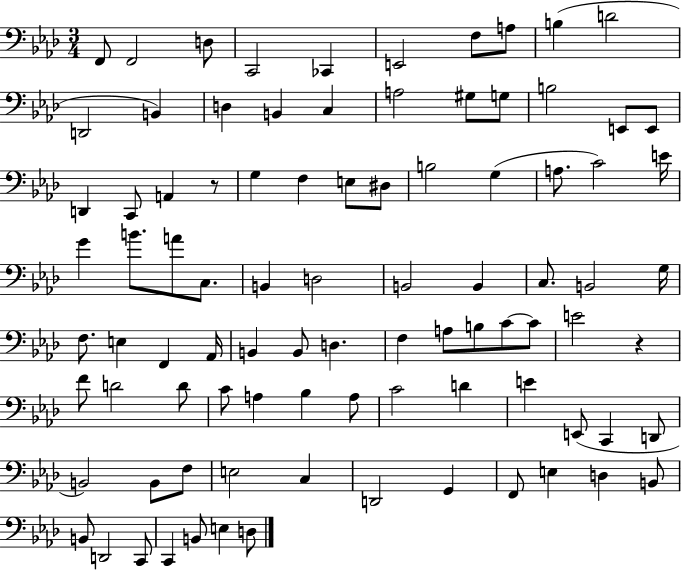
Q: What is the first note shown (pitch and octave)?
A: F2